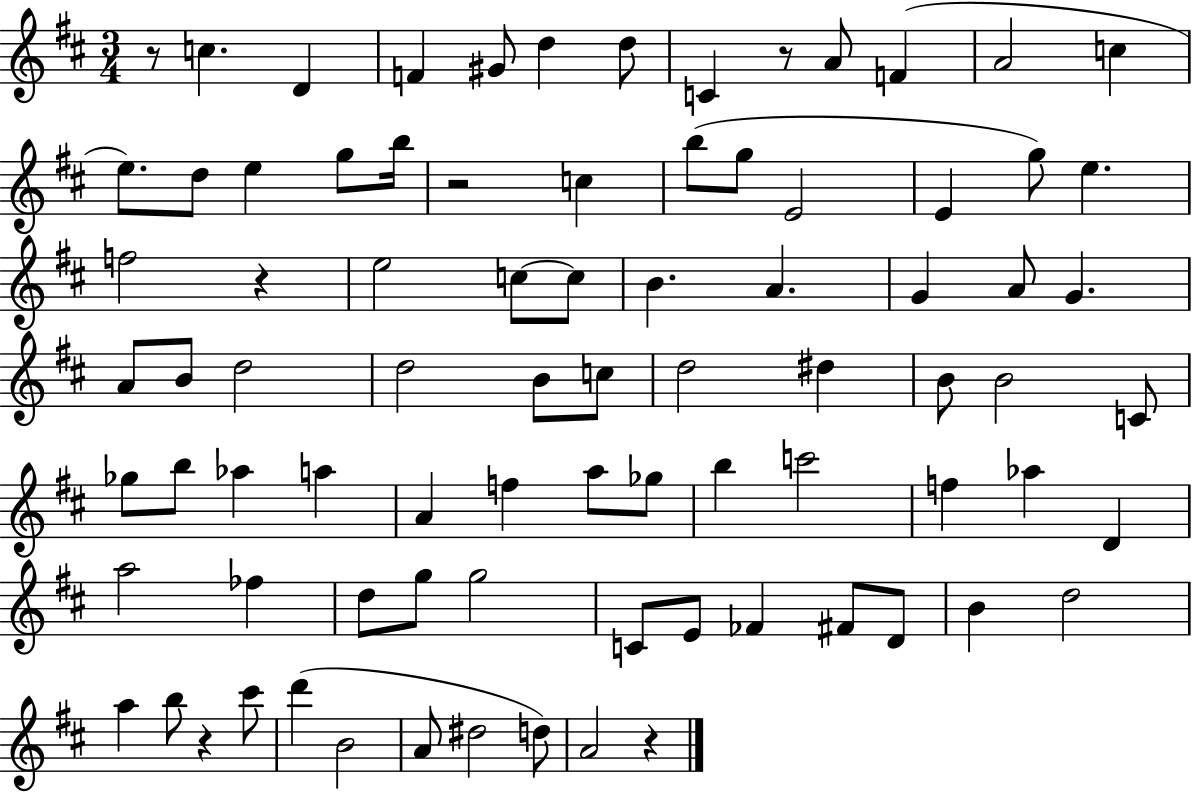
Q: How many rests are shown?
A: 6